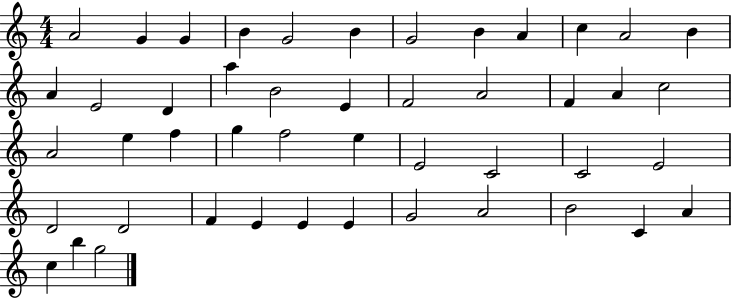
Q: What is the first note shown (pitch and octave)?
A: A4